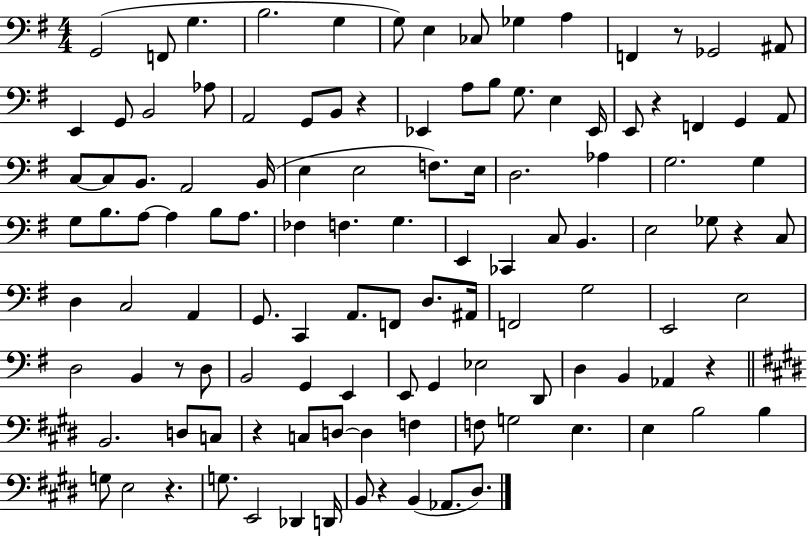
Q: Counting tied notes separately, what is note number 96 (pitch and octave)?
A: E3